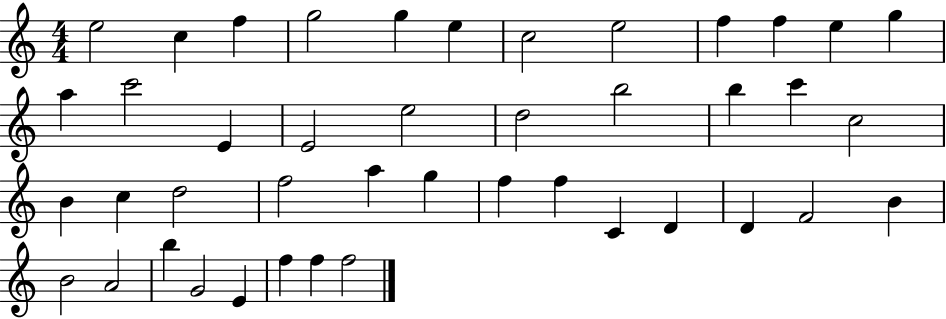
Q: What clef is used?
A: treble